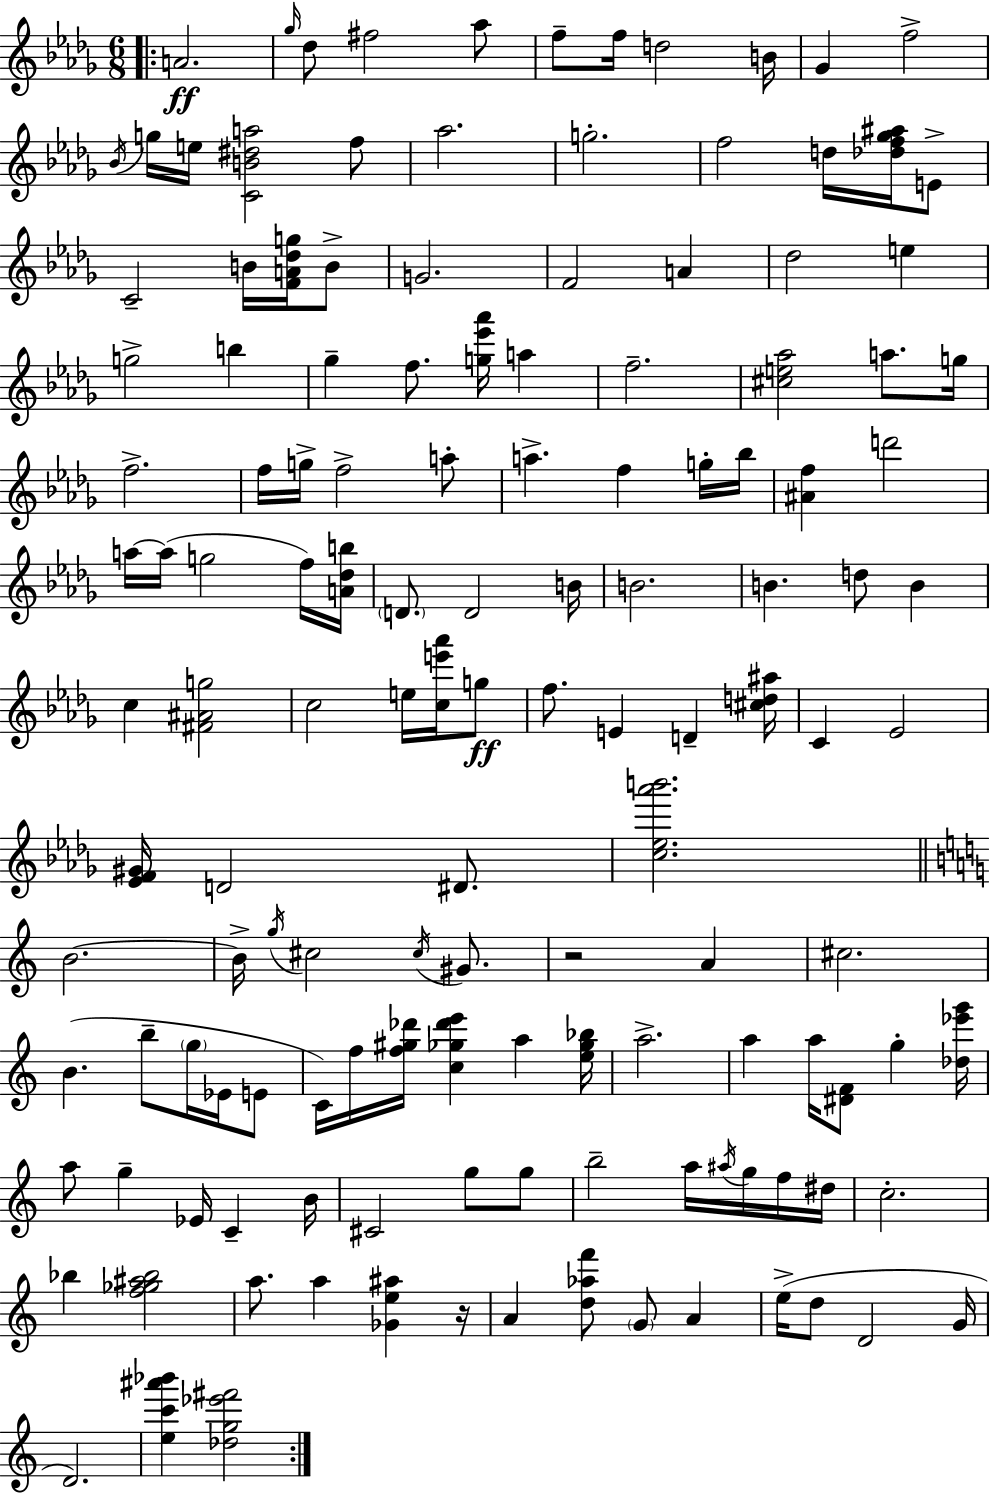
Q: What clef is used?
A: treble